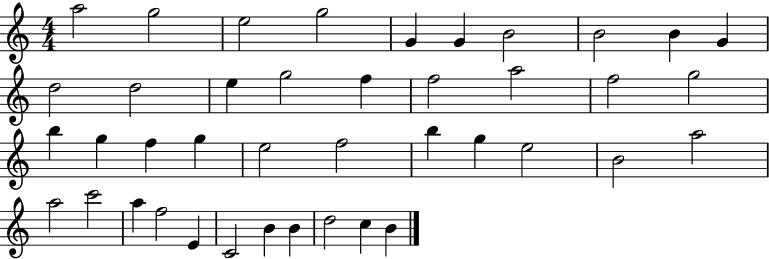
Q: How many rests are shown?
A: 0